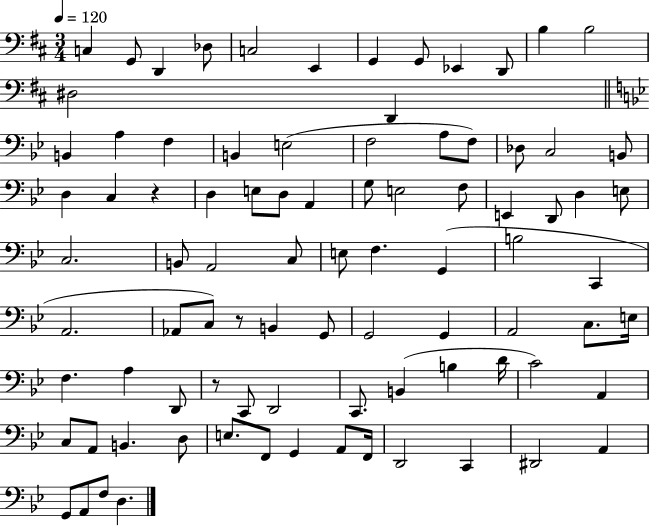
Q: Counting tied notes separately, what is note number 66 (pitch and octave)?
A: D4